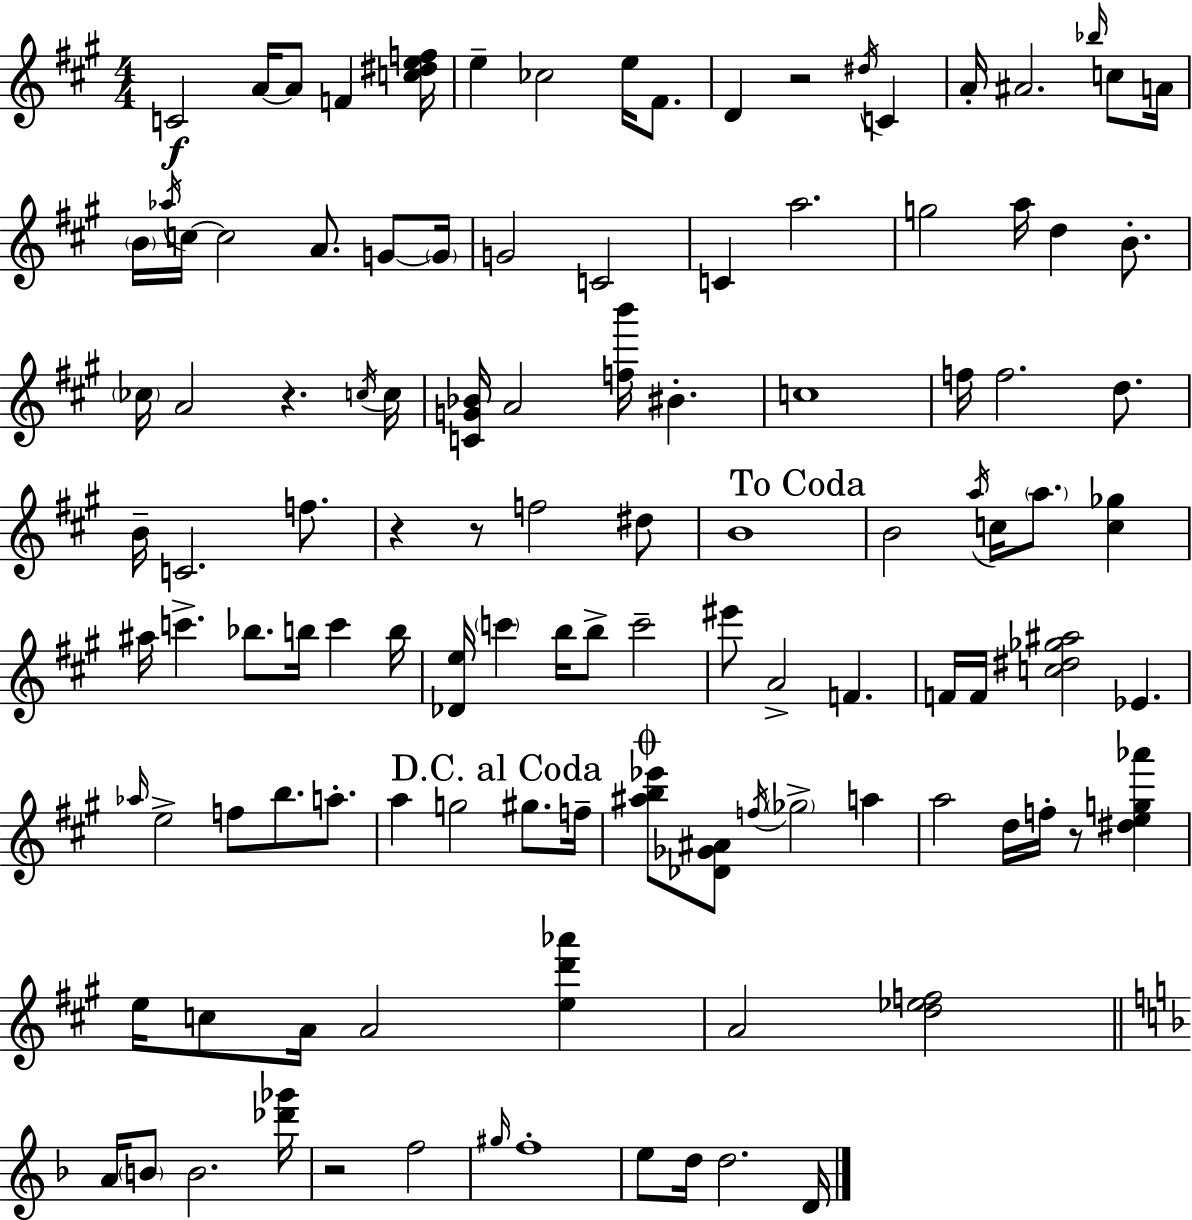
C4/h A4/s A4/e F4/q [C5,D#5,E5,F5]/s E5/q Cb5/h E5/s F#4/e. D4/q R/h {D#5/s} C4/q A4/s A#4/h. {Bb5/s} C5/e A4/s B4/s {Ab5/s} C5/s C5/h A4/e. G4/e G4/s G4/h C4/h C4/q A5/h. G5/h A5/s D5/q B4/e. Cb5/s A4/h R/q. {C5/s} C5/s [C4,G4,Bb4]/s A4/h [F5,B6]/s B#4/q. C5/w F5/s F5/h. D5/e. B4/s C4/h. F5/e. R/q R/e F5/h D#5/e B4/w B4/h {A5/s} C5/s A5/e. [C5,Gb5]/q A#5/s C6/q. Bb5/e. B5/s C6/q B5/s [Db4,E5]/s C6/q B5/s B5/e C6/h E#6/e A4/h F4/q. F4/s F4/s [C5,D#5,Gb5,A#5]/h Eb4/q. {Ab5/s} E5/h F5/e B5/e. A5/e. A5/q G5/h G#5/e. F5/s [A#5,B5,Eb6]/e [Db4,Gb4,A#4]/e {F5/s} Gb5/h A5/q A5/h D5/s F5/s R/e [D#5,E5,G5,Ab6]/q E5/s C5/e A4/s A4/h [E5,D6,Ab6]/q A4/h [D5,Eb5,F5]/h A4/s B4/e B4/h. [Db6,Gb6]/s R/h F5/h {G#5/s} F5/w E5/e D5/s D5/h. D4/s